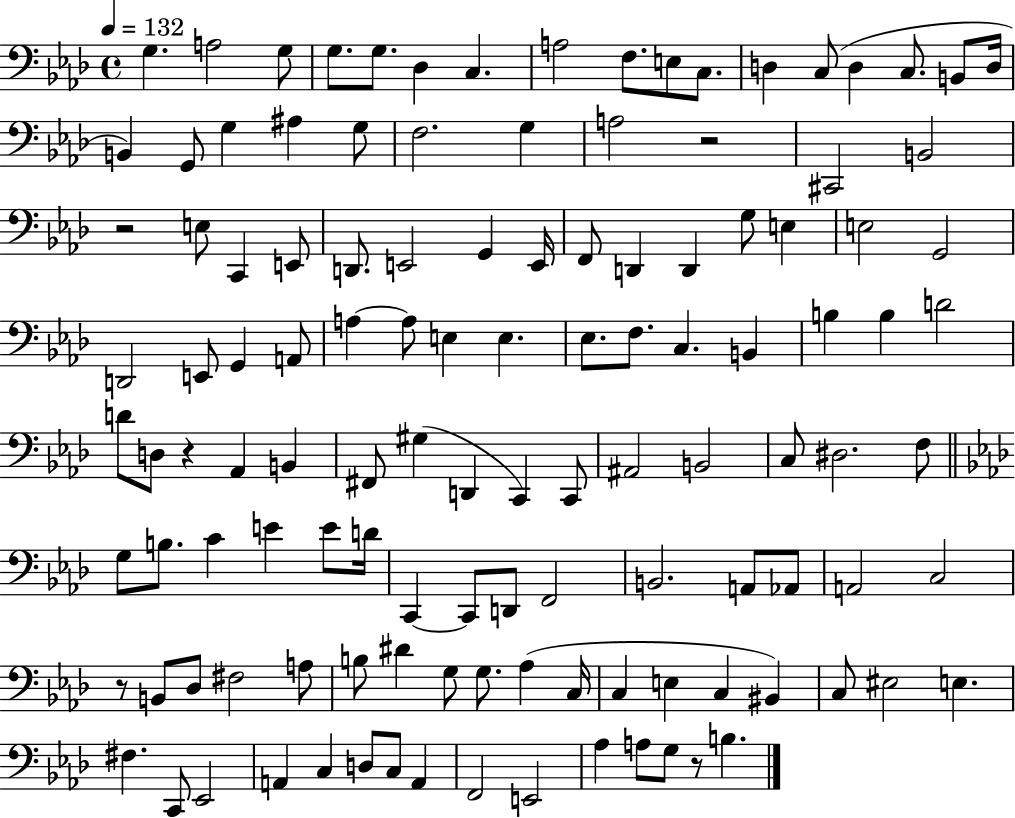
X:1
T:
M:C
L:1/8
Q:1/4=132
K:Ab clef=bass
G,3 =A,4 G, | G,3/2 G,3/2 D,2 C,3 | =A,4 F,3/2 =E, C,3/2 | =D,2 (C, =D,2 C,3/2 =B,, =D,/2 |
=B,,2) G,, G,2 ^A,2 G, | F,6 G,2 | =A,4 z4 | ^C,,4 =B,,4 |
z4 =E, C,,2 =E,, | =D,,3/2 =E,,4 G,,2 =E,,/2 | F,, =D,,2 =D,,2 G, =E,2 | =E,4 G,,4 |
=D,,4 =E,, G,,2 =A,, | =A,2- =A, =E,2 =E,3 | E,3/2 F,3/2 C,3 =B,,2 | =B,2 =B,2 =D4 |
=D =D, z2 A,,2 =B,,2 | ^F,, (^G,2 =D,,2 C,,2) C,, | ^A,,4 =B,,4 | C, ^D,6 F, ||
K:Ab clef=bass
G, =B,3/2 C2 =E2 =E =D/2 | C,,2- C,, =D,, F,,4 | =B,,6 =A,, _A,, | =A,,4 C,4 |
z =B,, D, ^F,4 =A, | =B, ^D2 G, G,3/2 (A,2 C,/2 | C,2 =E,2 C,2 ^B,,2) | C, ^E,4 =E,3 |
^F,3 C,, E,,4 | =A,,2 C,2 =D, C, =A,,2 | F,,4 =E,,4 | A,2 =A, G, z =B,3 |]